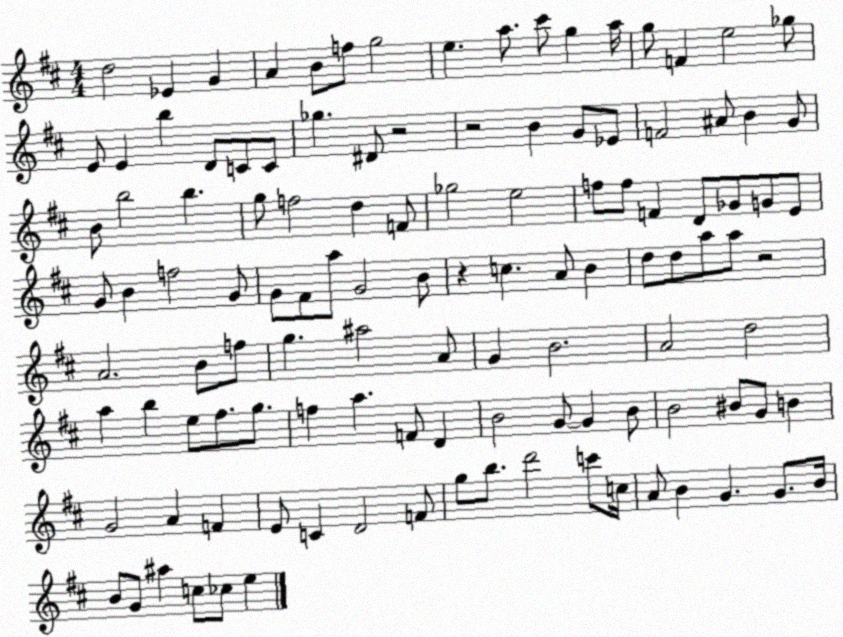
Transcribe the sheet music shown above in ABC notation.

X:1
T:
M:4/4
L:1/8
K:D
d4 _E2 G2 | A2 B =f g4 | e3 a3/2 c' g2 a/2 | g =F2 e4 _g |
E E2 b2 D =C =C | _g3 ^D z4 | z4 B2 G _E | =F4 ^A B2 G |
B b4 b3 | g =f4 d2 =F | _g4 e4 | =f =f =F2 D _G =G E |
G B2 =f4 G | G F a G4 B | z2 =c3 A B2 | d d a a z4 |
A6 B =f | g3 ^a4 =A | G2 B6 | A4 d4 |
a2 b2 e f3/2 g3/2 | =f2 a3 =F D2 | B4 G- G2 B | B4 ^B G =B2 |
G4 A2 =F2 | E =C2 D4 =F | g b3/2 d'4 =c' =c/2 | A B2 G3 G3/2 B/2 |
B G ^a2 =c _c e2 |]